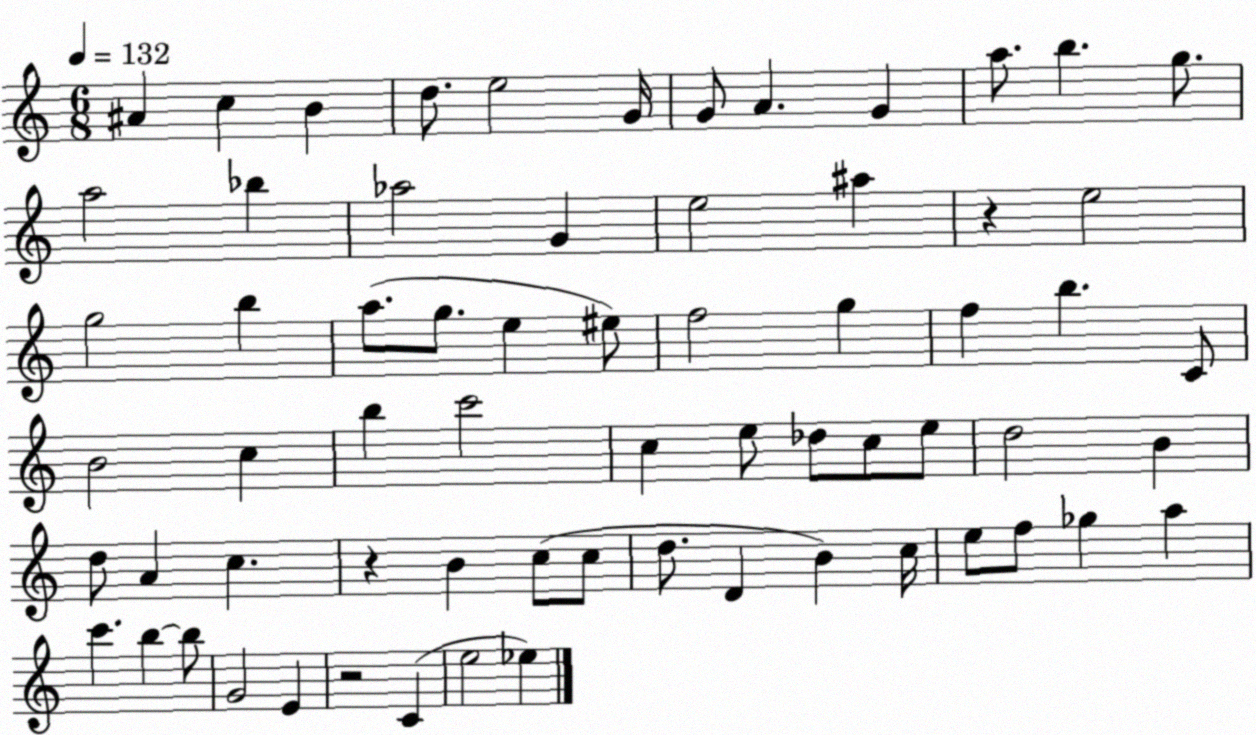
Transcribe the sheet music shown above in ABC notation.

X:1
T:
M:6/8
L:1/8
Q:1/4=132
K:C
^A2 c2 B2 | d3/2 e4 G/2 | G A3 G2 | a3/2 b3 g3/2 |
a4 _b2 | _a4 G2 | e4 ^a2 | z2 e4 |
g4 b2 | (a3/2 g3/2 e2 ^e) | f4 g2 | f2 b3 C |
B4 c2 | b2 c'4 | c2 e _d c e | d4 B2 |
d A2 c3 | z2 B2 (c c | d3/2 D2 B2) c/2 | e f _g2 a2 |
c'3 b2- b | G4 E2 | z4 (C2 | e4 _e2) |]